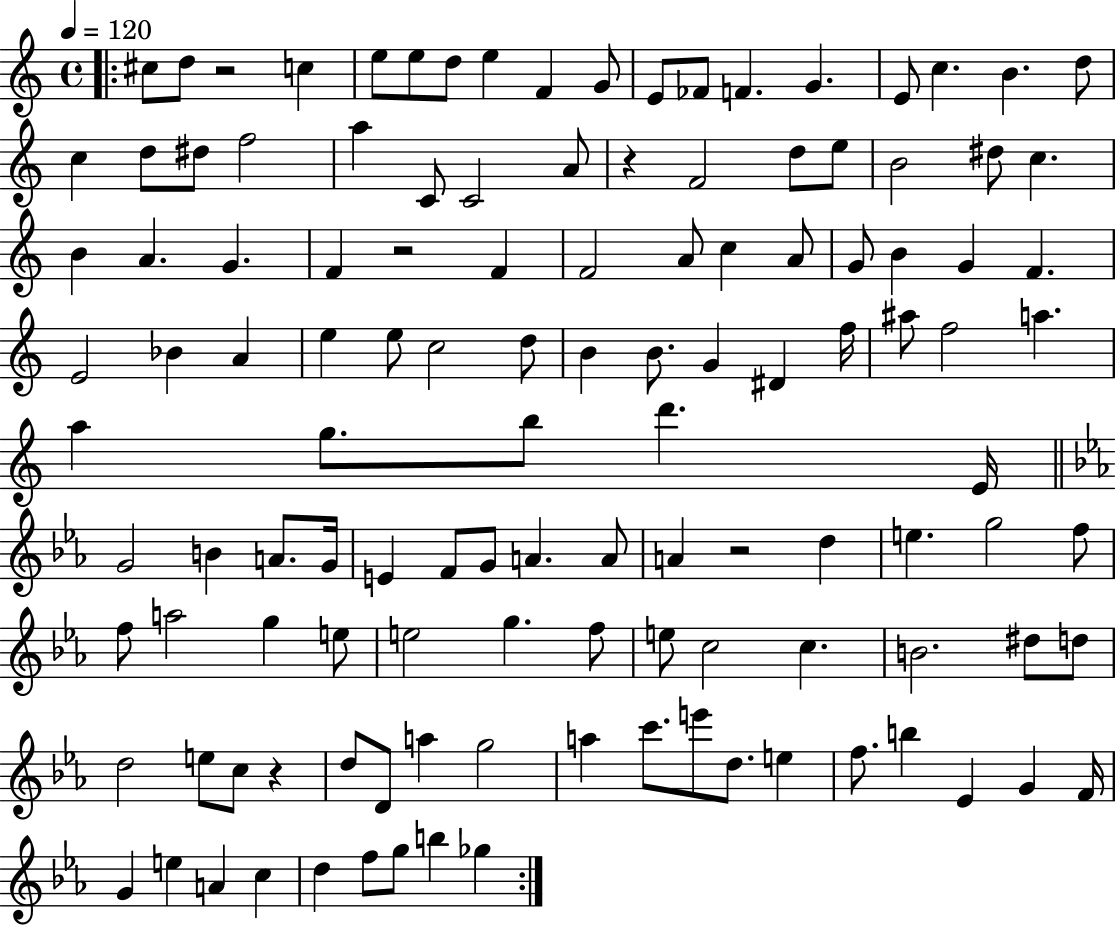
{
  \clef treble
  \time 4/4
  \defaultTimeSignature
  \key c \major
  \tempo 4 = 120
  \repeat volta 2 { \bar ".|:" cis''8 d''8 r2 c''4 | e''8 e''8 d''8 e''4 f'4 g'8 | e'8 fes'8 f'4. g'4. | e'8 c''4. b'4. d''8 | \break c''4 d''8 dis''8 f''2 | a''4 c'8 c'2 a'8 | r4 f'2 d''8 e''8 | b'2 dis''8 c''4. | \break b'4 a'4. g'4. | f'4 r2 f'4 | f'2 a'8 c''4 a'8 | g'8 b'4 g'4 f'4. | \break e'2 bes'4 a'4 | e''4 e''8 c''2 d''8 | b'4 b'8. g'4 dis'4 f''16 | ais''8 f''2 a''4. | \break a''4 g''8. b''8 d'''4. e'16 | \bar "||" \break \key ees \major g'2 b'4 a'8. g'16 | e'4 f'8 g'8 a'4. a'8 | a'4 r2 d''4 | e''4. g''2 f''8 | \break f''8 a''2 g''4 e''8 | e''2 g''4. f''8 | e''8 c''2 c''4. | b'2. dis''8 d''8 | \break d''2 e''8 c''8 r4 | d''8 d'8 a''4 g''2 | a''4 c'''8. e'''8 d''8. e''4 | f''8. b''4 ees'4 g'4 f'16 | \break g'4 e''4 a'4 c''4 | d''4 f''8 g''8 b''4 ges''4 | }
}